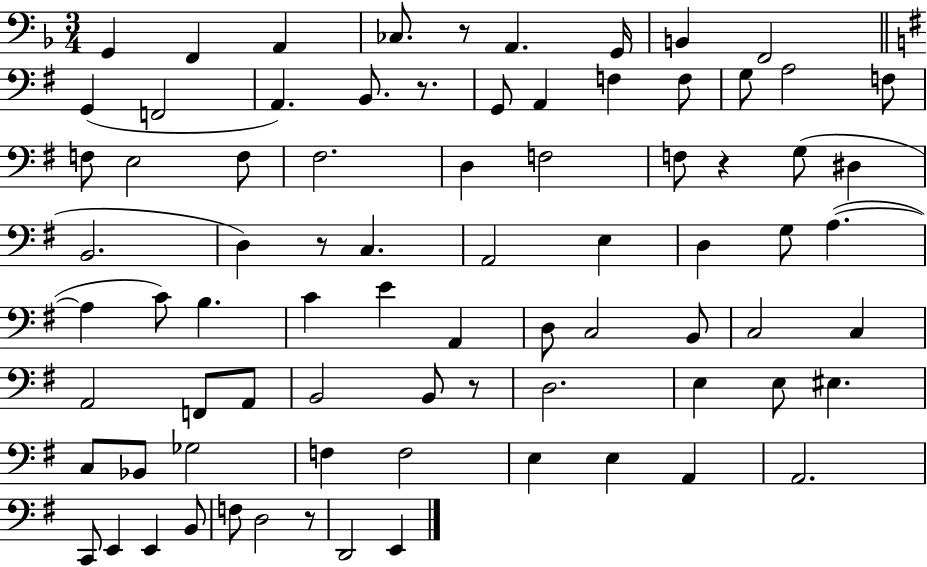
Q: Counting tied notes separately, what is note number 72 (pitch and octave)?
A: D2